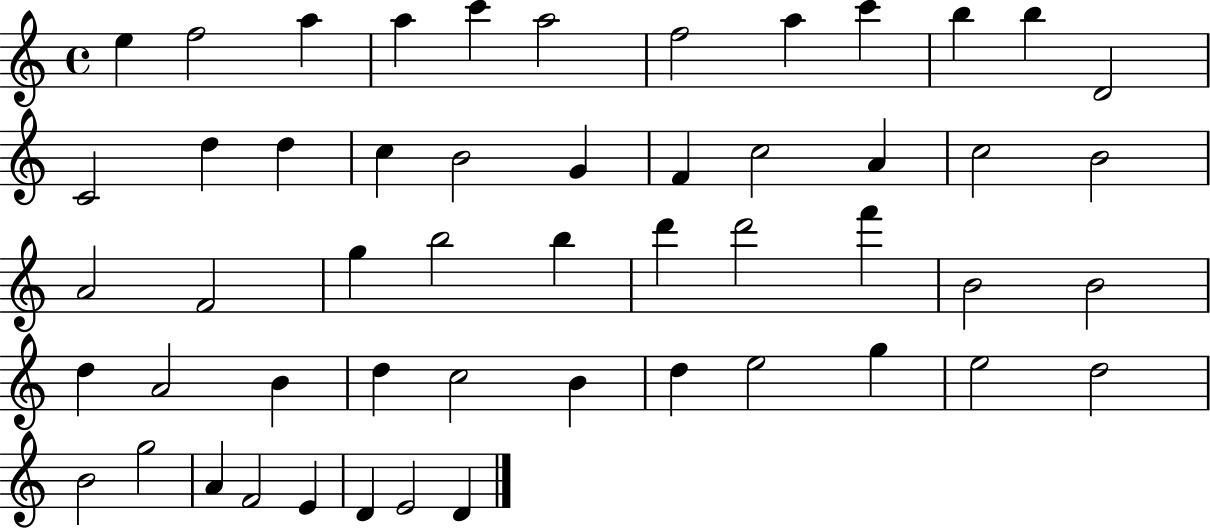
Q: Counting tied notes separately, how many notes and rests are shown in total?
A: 52